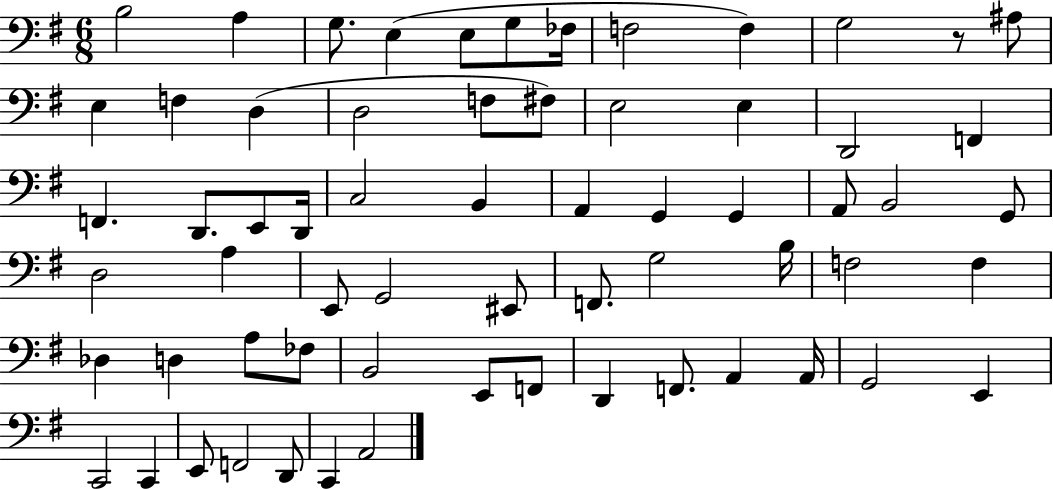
B3/h A3/q G3/e. E3/q E3/e G3/e Fb3/s F3/h F3/q G3/h R/e A#3/e E3/q F3/q D3/q D3/h F3/e F#3/e E3/h E3/q D2/h F2/q F2/q. D2/e. E2/e D2/s C3/h B2/q A2/q G2/q G2/q A2/e B2/h G2/e D3/h A3/q E2/e G2/h E#2/e F2/e. G3/h B3/s F3/h F3/q Db3/q D3/q A3/e Fb3/e B2/h E2/e F2/e D2/q F2/e. A2/q A2/s G2/h E2/q C2/h C2/q E2/e F2/h D2/e C2/q A2/h